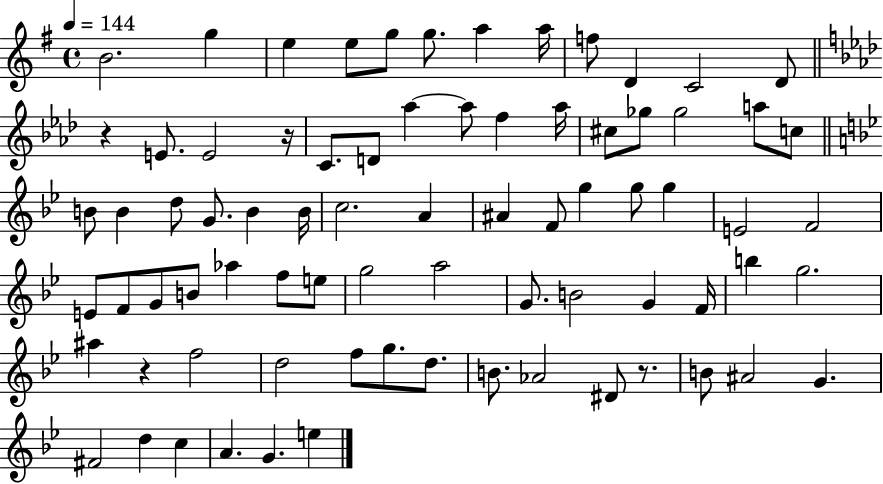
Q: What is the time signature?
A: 4/4